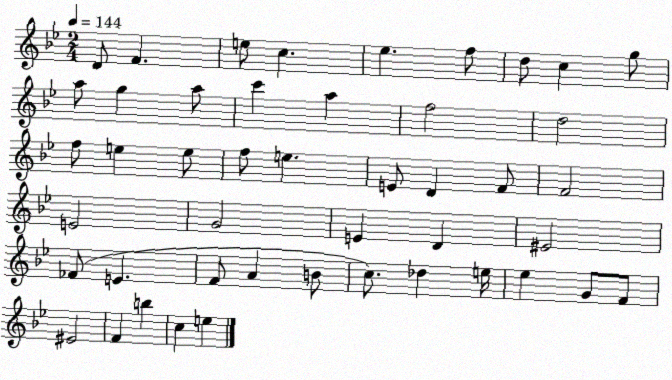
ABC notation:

X:1
T:
M:2/4
L:1/8
Q:1/4=144
K:Bb
D F3 | =e c3 | e3 f | d c2 g |
a g2 a | c'2 a2 | f4 | d4 |
f =e2 =e | f =e3 | =E D2 F | F4 |
=E4 | G4 | =E2 D2 | ^E4 |
(_F =E3 | F A2 =B | c3/2) _d2 =e/2 | e2 G F |
^E4 | F2 =b2 | c2 =e2 |]